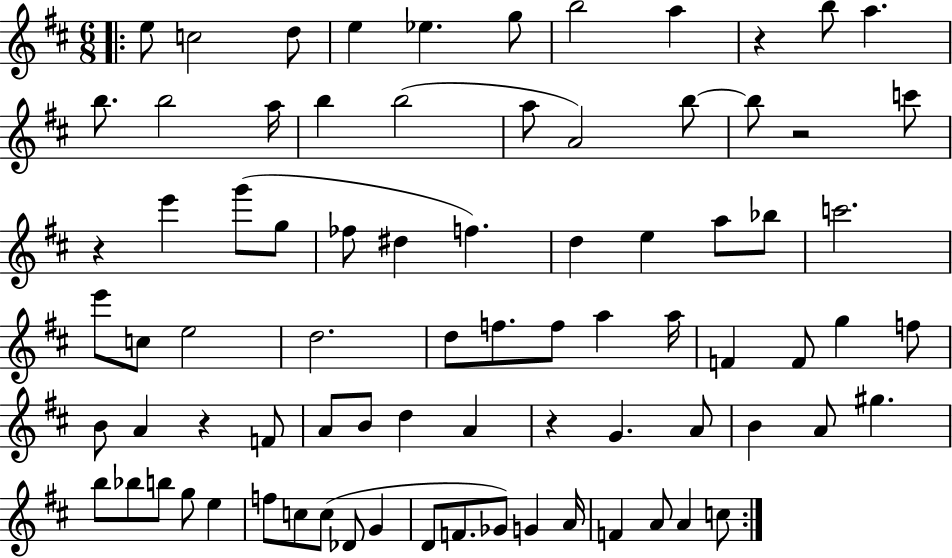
X:1
T:
M:6/8
L:1/8
K:D
|: e =c4 d | e2 _e3 g | b4 a2 | z2 b a3 |
b3/2 b4 a/2 | b2 (b4 | a A4) b- | b z4 =c' |
z2 e'2 (g' g | _f ^d2 =f3) | d2 e2 a _b | =c'6 |
e' =c e4 | d6 | d =f3/2 =f a2 a/2 | =F2 =F g2 =f |
B A2 z2 =F | A B d2 A2 | z2 G3 A | B2 A ^g3 |
b _b =b g e2 | =f =c (=c _D G2 | D =F3/2 _G) =G2 A/2 | =F2 A A2 =c :|